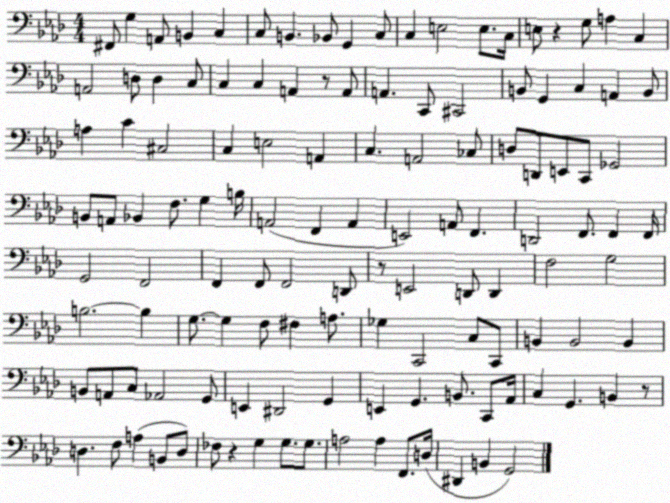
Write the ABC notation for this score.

X:1
T:
M:4/4
L:1/8
K:Ab clef=bass
^F,, G,2 =A,, =B,,2 C,2 | C, =B,,3 _B,, G,,2 C, | C,2 =E,4 =E,3/2 C,/2 | =E, z2 G, =A,2 C,2 |
=A,,4 =D, =D,2 C, | C,2 C,2 =A,,2 z =A,, | =A,,3 C,, ^C,,4 | =B,, G,,2 C,2 =A,,2 =B,, |
=A,2 C2 ^C,4 | C,2 =E,4 =A,,2 | C,3 =A,,4 _C, | =D, =D,, =E,, C,, _G,,4 |
=B,, =A,, _B,,2 F,3/2 G,2 =B,/2 | (=A,,4 F,,2 =A,,2 | =E,,4) =A,, F,,3 | =D,,4 F,,3/2 F,,2 F,,/2 |
G,,4 F,,4 | F,,2 F,, F,,4 =D,, | z =E,,4 =D,, =D,,2 | F,4 G,4 |
=B,6- =B,2 | G,3/2- G,2 F, ^F,2 =A,3/2 | _G,2 C,,4 C, C,, | =B,,2 =B,,4 =B,,2 |
=B,, =A,, C, _A,,4 G,, | =E,,2 ^D,,4 G,,2 | =E,,2 G,,3 =B,,3/2 C,, A,,/2 | C,2 G,,3 =B,,2 z |
=D,3 F, (=A,2 =B,, =D,) | _F, z2 G,2 G,3/2 G,3/2 | =A,4 =A,2 F,,3/2 (=D,/2 | ^D,,2 =B,,2 G,,4) |]